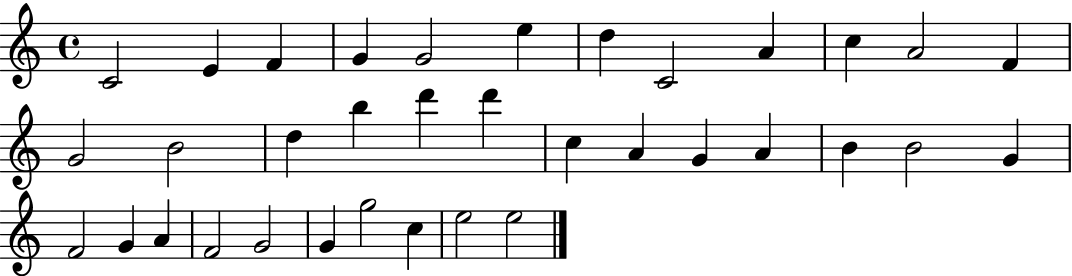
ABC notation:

X:1
T:
M:C
L:1/8
K:C
C4 E2 F2 | G2 G4 e2 | d2 C4 A2 | c2 A4 F2 |
G4 B4 | d2 b2 d'2 d'2 | c2 A2 G2 A2 | B2 B4 G2 |
F4 G2 A2 | F4 G4 | G2 g4 c2 | e4 e4 |]